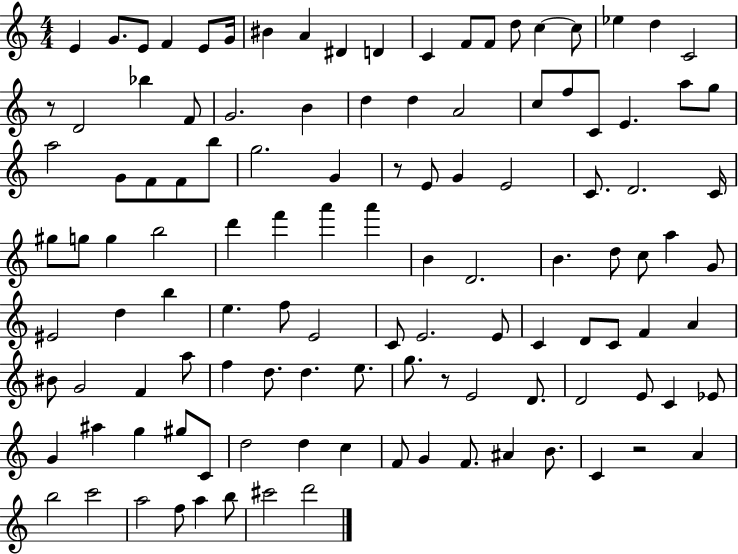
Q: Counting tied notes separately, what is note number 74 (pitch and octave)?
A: F4